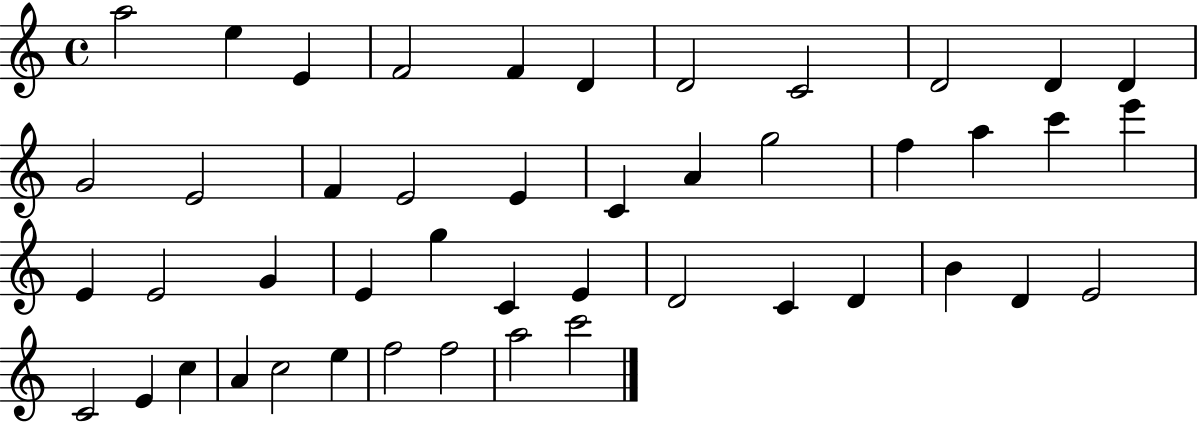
A5/h E5/q E4/q F4/h F4/q D4/q D4/h C4/h D4/h D4/q D4/q G4/h E4/h F4/q E4/h E4/q C4/q A4/q G5/h F5/q A5/q C6/q E6/q E4/q E4/h G4/q E4/q G5/q C4/q E4/q D4/h C4/q D4/q B4/q D4/q E4/h C4/h E4/q C5/q A4/q C5/h E5/q F5/h F5/h A5/h C6/h